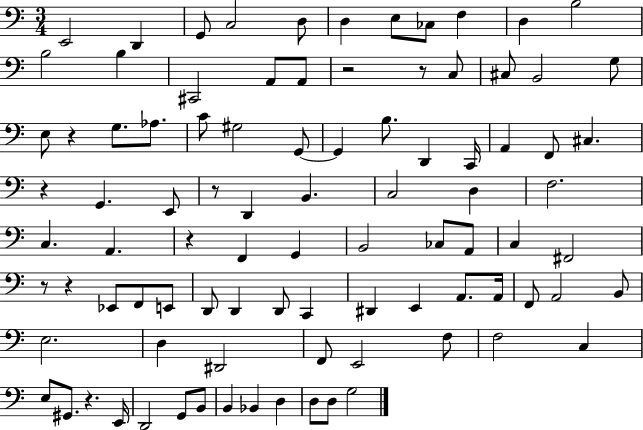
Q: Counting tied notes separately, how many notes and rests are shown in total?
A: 92